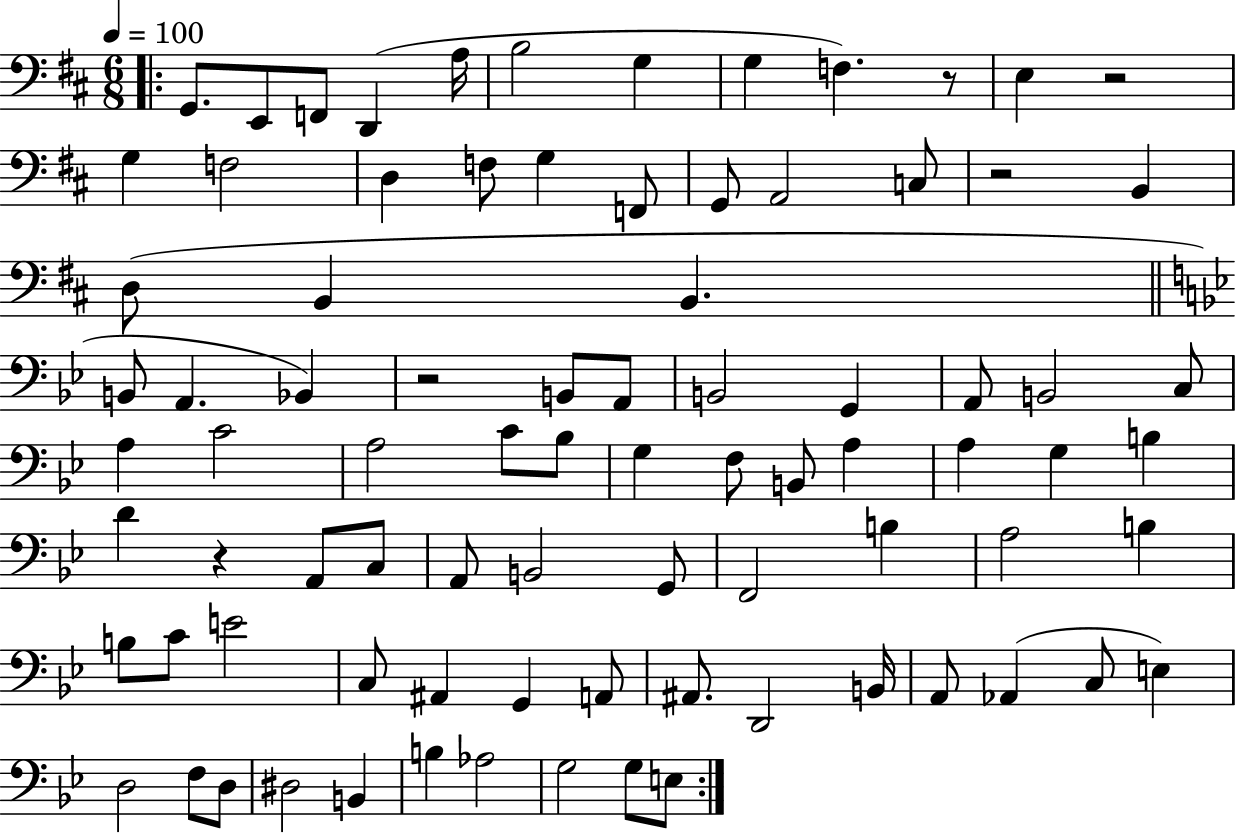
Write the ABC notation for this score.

X:1
T:
M:6/8
L:1/8
Q:1/4=100
K:D clef=bass
|: G,,3/2 E,, =F,, (D,,2 A,/2 | B,4 G,2 | G,2 =F,3) z | E,2 z4 |
G,2 =F,4 | D,2 =F, G,2 =F,, | G,, A,,4 =C, | z4 B,,2 |
(D, B,,2 B,,3 ||
K:Gm clef=bass
=B,, A,,3 _B,,2) | z4 =B,, A,, | =B,,4 G,,2 | A,, =B,,4 C, |
A,2 C4 | A,4 C B, | G,2 F, =B,, A,2 | A,2 G,2 =B,2 |
D2 z2 A,, C, | A,, =B,,4 G,, | F,,4 =B,2 | A,4 =B,2 |
=B, C =E4 | C, ^A,,2 G,,2 =A,, | ^A,,3/2 D,,4 =B,,/2 | A,, (_A,,2 C, =E,2) |
D,4 F, D, | ^D,4 =B,,2 | =B,2 _A,4 | G,4 G, =E, :|